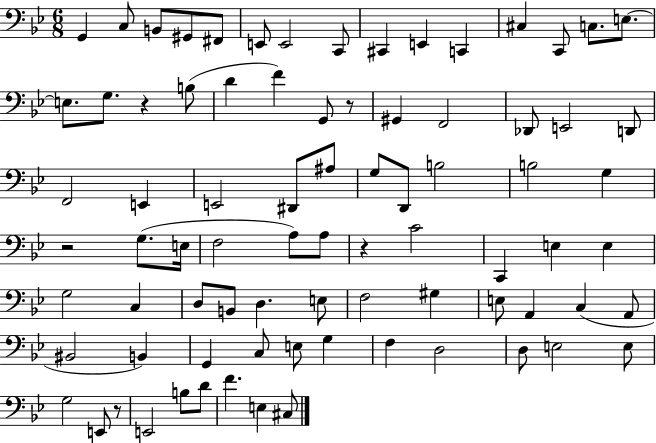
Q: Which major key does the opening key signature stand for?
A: Bb major